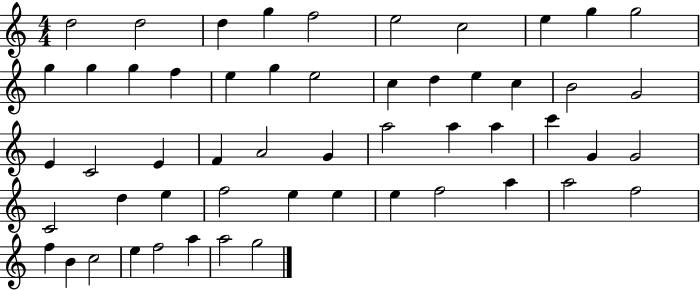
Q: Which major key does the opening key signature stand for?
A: C major